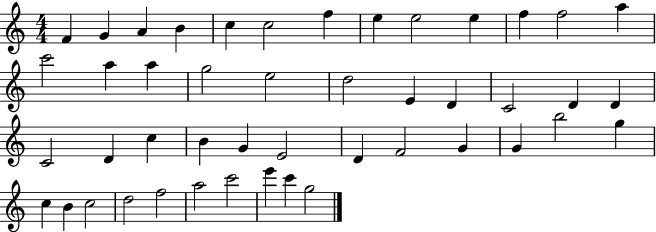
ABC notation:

X:1
T:
M:4/4
L:1/8
K:C
F2 G2 A2 B2 | c2 c4 f2 | e2 e4 e2 | f2 f4 a2 |
c'4 a2 a2 | g4 e4 | d4 E2 D2 | C4 D2 D2 |
C4 D2 c2 | B2 G2 E4 | D2 F4 G2 | G2 b4 g2 |
c2 B2 c4 | d4 f4 | a4 c'4 | e'2 c'2 g4 |]